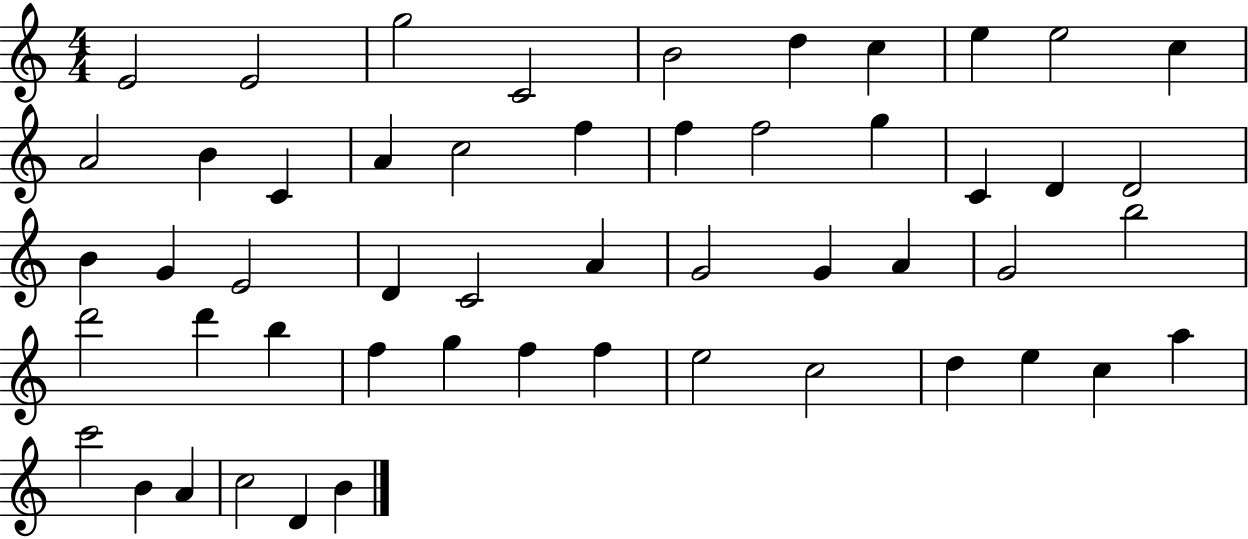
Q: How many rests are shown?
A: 0